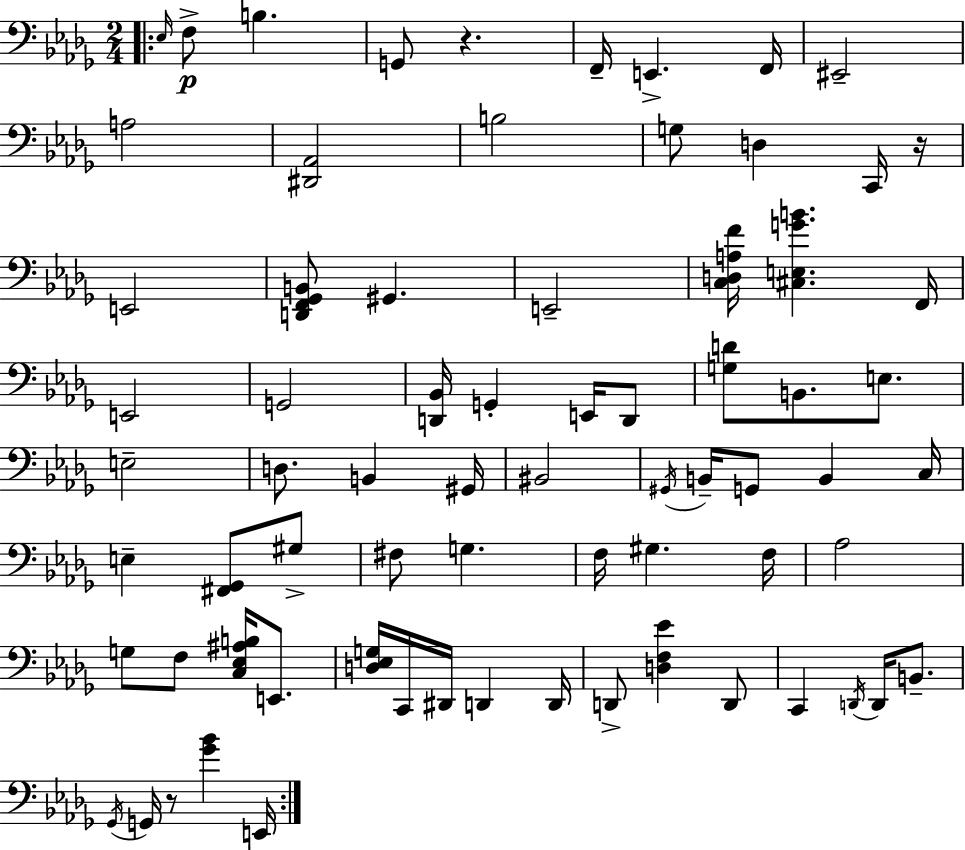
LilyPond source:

{
  \clef bass
  \numericTimeSignature
  \time 2/4
  \key bes \minor
  \repeat volta 2 { \bar ".|:" \grace { ees16 }\p f8-> b4. | g,8 r4. | f,16-- e,4.-> f,16 | eis,2-- | \break a2 | <dis, aes,>2 | b2 | g8 d4 c,16 r16 | \break e,2 | <d, f, ges, b,>8 gis,4. | e,2-- | <c d a f'>16 <cis e g' b'>4. f,16 | \break e,2 | g,2 | <d, bes,>16 g,4-. e,16 d,8 | <g d'>8 b,8. e8. | \break e2-- | d8. b,4 gis,16 | bis,2 | \acciaccatura { gis,16 } b,16-- g,8 b,4 c16 | \break e4-- <fis, ges,>8 gis8-> | fis8 g4. | f16 gis4. f16 | aes2 | \break g8 f8 <c ees ais b>16 e,8. | <d ees g>16 c,16 dis,16 d,4 d,16 | d,8-> <d f ees'>4 d,8 | c,4 \acciaccatura { d,16 } d,16 b,8.-- | \break \acciaccatura { ges,16 } g,16 r8 <ges' bes'>4 e,16 | }
}